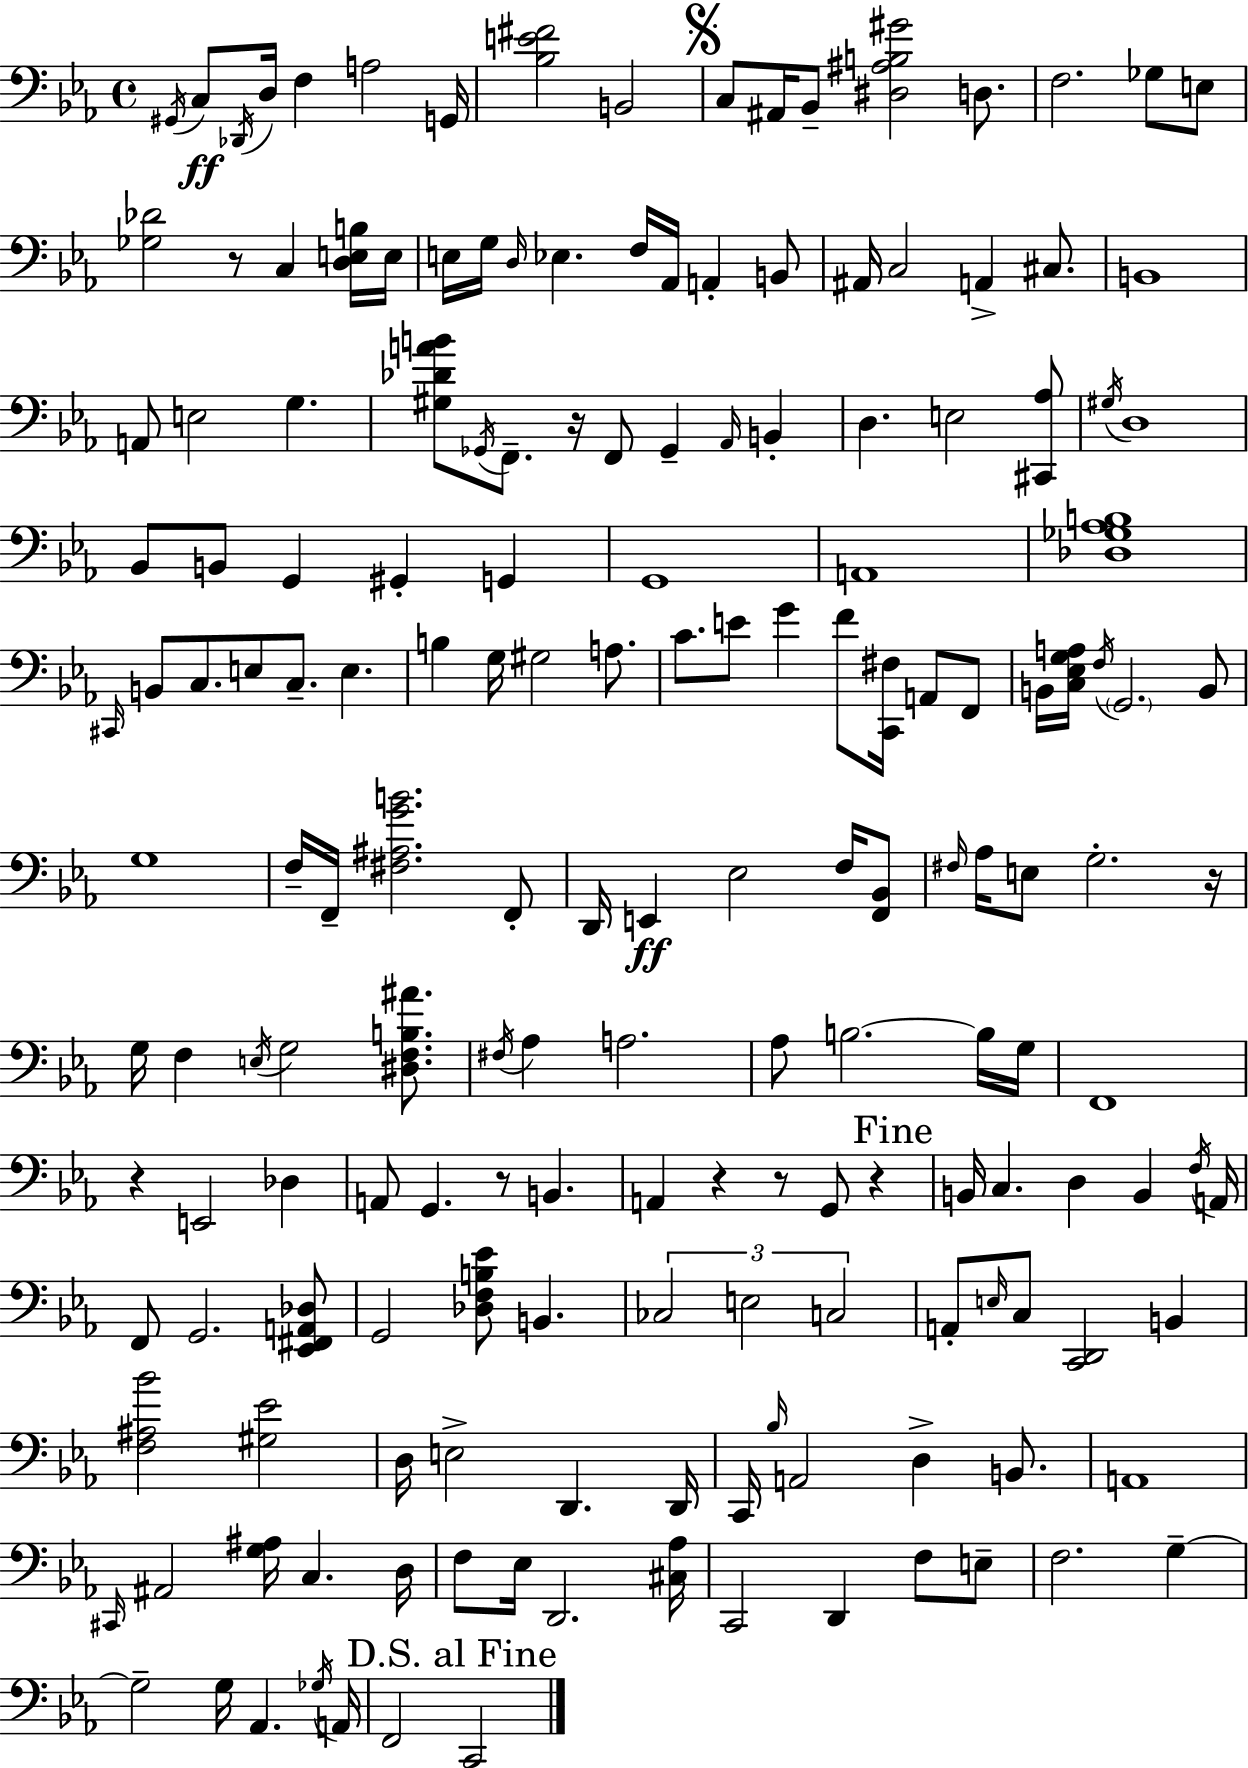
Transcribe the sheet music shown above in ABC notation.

X:1
T:
M:C
L:1/8
K:Eb clef=bass
{/^G,,/2} !ff!C, {/_D,,/2} =D,/2 F,2 =A,4 =G,,/2 | [B,=E^F]4 =B,,4 !segno!| C, ^A,,/2 !tenuto!B,, [^D,^A,=B,^G]4 =D,3/2 | F,6 _G, =E, |
[_G,_D]4 z C,2 [=D,=E,=B,]/2 =E,/2 | =E,/2 G,/2 {D,/2} _E,3 F,/2 A,,/2 .=A,,2 =B,, | ^A,,/2 C,4 !accent!=A,,2 ^C,3/2 | =B,,8 |
=A,, =E,4 G,3 | [^G,_D=A=B] {/_G,,/2} !tenuto!F,,3/2 z/2 F,, !tenuto!_G,,2 {_A,,/2} .=B,,2 | D,3 =E,4 [^C,,A,] | {/^G,/2} D,8 |
B,, =B,, G,,2 .^G,,2 =G,,2 | G,,8 | =A,,8 | [_D,_G,A,=B,]8 |
{^C,,/2} =B,, =C,3/2 =E, !tenuto!=C,3/2 =E,3 | =B,2 G,/2 ^G,4 =A,3/2 | C3/2 =E G2 F [C,,^F,]/2 =A,, =F,, | =B,,/2 [C,E,G,=A,]/2 {/F,/2} G,,6 =B,, |
G,8 | !tenuto!F,/2 !tenuto!F,,/2 [^F,^A,G=B]6 .=F,, | D,,/2 !ff!=E,,2 _E,4 F,/2 [F,,B,,] | {^F,/2} A,/2 =E, .G,6 z/2 |
G,/2 F,2 {/=E,/2} G,4 [^D,F,=B,^A]3/2 | {/^F,/2} A,2 =A,6 | A, =B,6- =B,/2 G,/2 | F,,8 |
z2 =E,,4 _D,2 | =A,, G,,3 z =B,,3 | =A,,2 z2 z G,, z2 "^Fine"| =B,,/2 C,3 D,2 =B,,2 {/F,/2} =A,,/2 |
F,, G,,6 [E,,^F,,=A,,_D,] | G,,4 [_D,F,=B,E] =B,,3 | (3_C,4 =E,4 =C,4 | .=A,, {=E,/2} C, [C,,D,,]4 =B,,2 |
[F,^A,B]4 [^G,E]4 | D,/2 !accent!=E,4 D,,3 D,,/2 | C,,/2 {B,/2} =A,,4 !accent!D,2 =B,,3/2 | =A,,8 |
{^C,,/2} ^A,,4 [G,^A,]/2 =C,3 D,/2 | F, E,/2 D,,6 [^C,A,]/2 | C,,4 D,,2 F, !tenuto!=E, | F,6 !tenuto!G,2- |
!tenuto!G,4 G,/2 A,,3 {/_G,/2} =A,,/2 | F,,4 C,,4 "^D.S. al Fine"|]